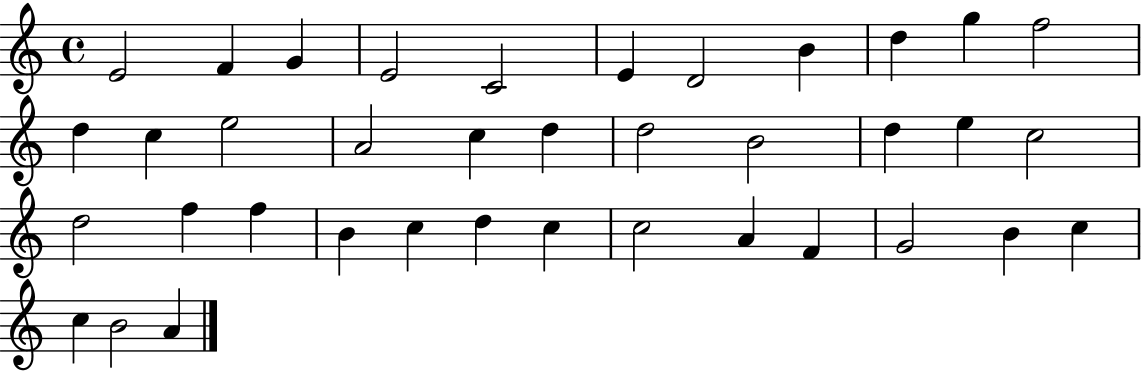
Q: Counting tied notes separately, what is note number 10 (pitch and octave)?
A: G5